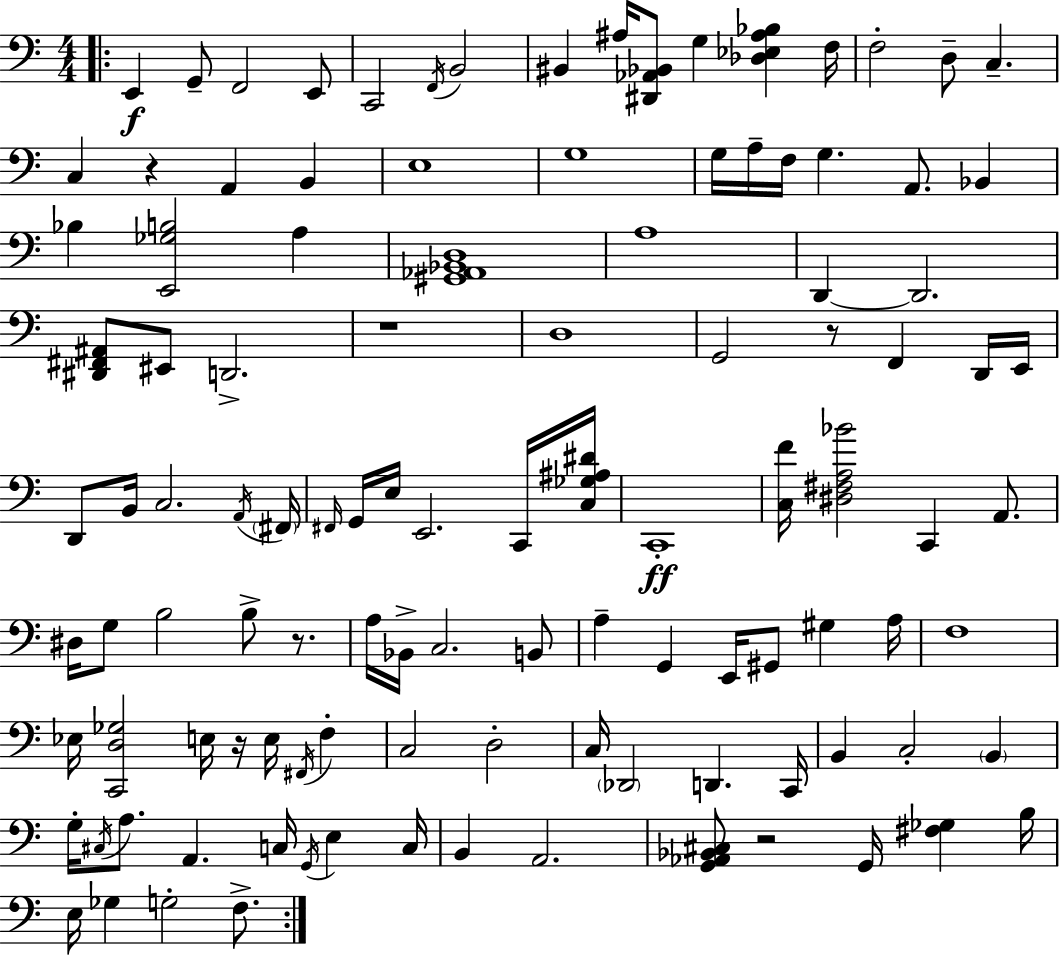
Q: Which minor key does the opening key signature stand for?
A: A minor